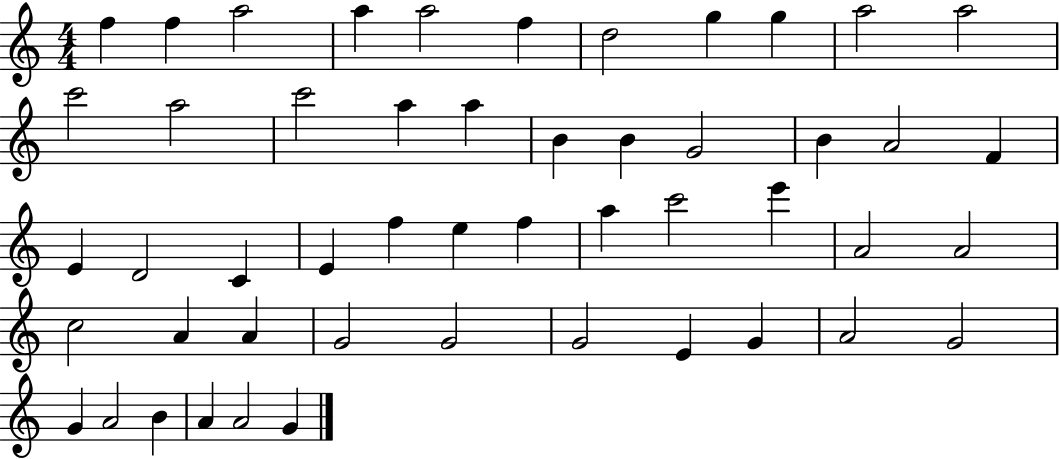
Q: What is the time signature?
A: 4/4